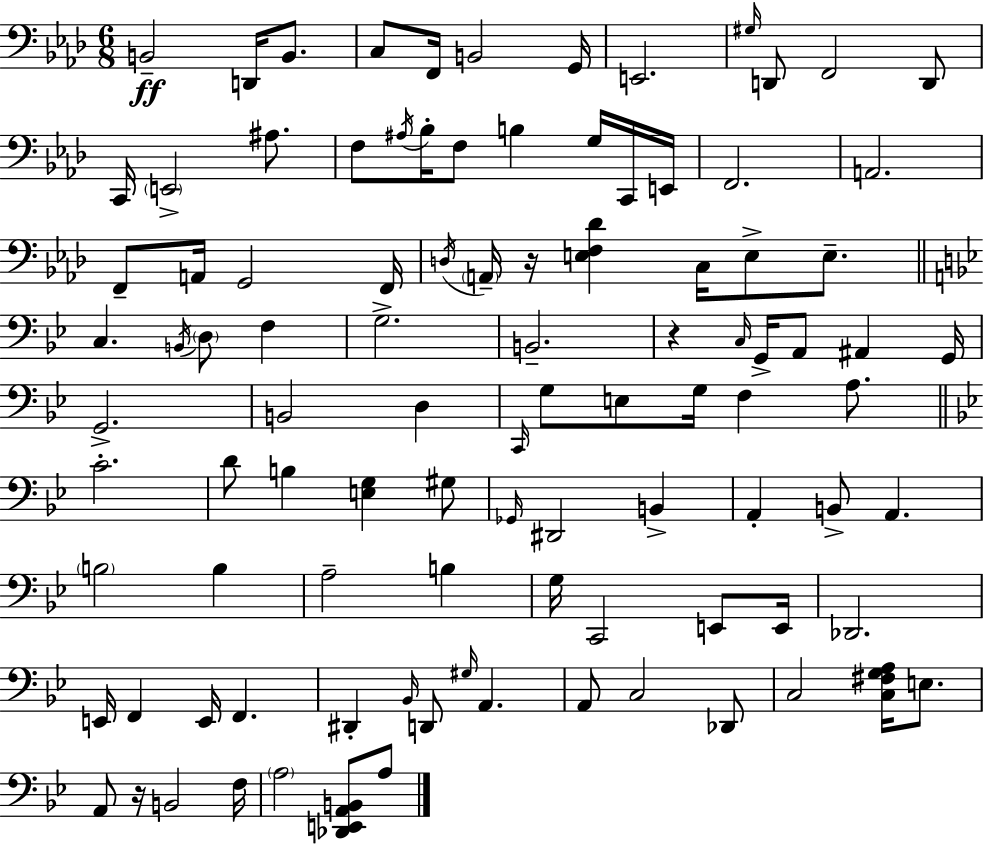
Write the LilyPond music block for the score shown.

{
  \clef bass
  \numericTimeSignature
  \time 6/8
  \key aes \major
  b,2--\ff d,16 b,8. | c8 f,16 b,2 g,16 | e,2. | \grace { gis16 } d,8 f,2 d,8 | \break c,16 \parenthesize e,2-> ais8. | f8 \acciaccatura { ais16 } bes16-. f8 b4 g16 c,16 e,16 | f,2. | a,2. | \break f,8-- a,16 g,2 f,16 | \acciaccatura { d16 } \parenthesize a,16-- r16 <e f des'>4 c16 e8-> e8.-- | \bar "||" \break \key bes \major c4. \acciaccatura { b,16 } \parenthesize d8 f4 | g2.-> | b,2.-- | r4 \grace { c16 } g,16-> a,8 ais,4 g,16 | \break g,2.-> | b,2 d4 | \grace { c,16 } g8 e8 g16 f4 a8. | \bar "||" \break \key bes \major c'2.-. | d'8 b4 <e g>4 gis8 | \grace { ges,16 } dis,2 b,4-> | a,4-. b,8-> a,4. | \break \parenthesize b2 b4 | a2-- b4 | g16 c,2 e,8 e,16 | des,2. | \break e,16 f,4 e,16 f,4. | dis,4-. \grace { bes,16 } d,8 \grace { gis16 } a,4. | a,8 c2 des,8 | c2 <c fis g a>16 e8. | \break a,8 r16 b,2 f16 | \parenthesize a2 <des, e, a, b,>8 a8 | \bar "|."
}